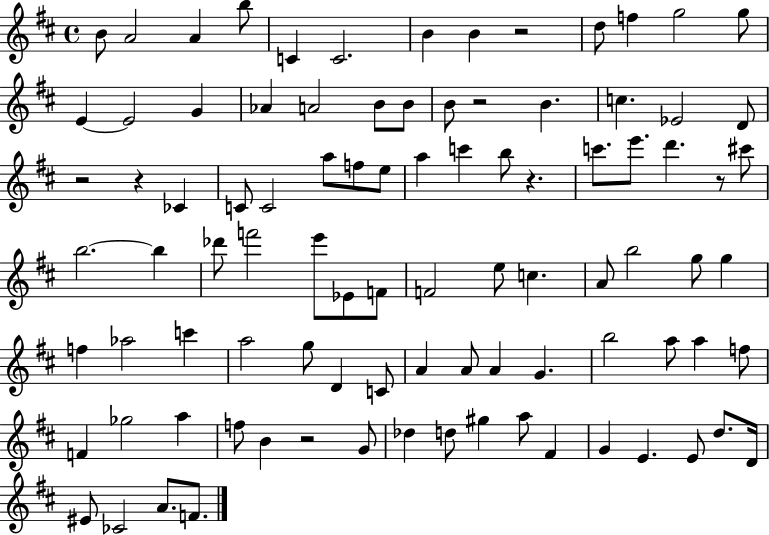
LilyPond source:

{
  \clef treble
  \time 4/4
  \defaultTimeSignature
  \key d \major
  b'8 a'2 a'4 b''8 | c'4 c'2. | b'4 b'4 r2 | d''8 f''4 g''2 g''8 | \break e'4~ e'2 g'4 | aes'4 a'2 b'8 b'8 | b'8 r2 b'4. | c''4. ees'2 d'8 | \break r2 r4 ces'4 | c'8 c'2 a''8 f''8 e''8 | a''4 c'''4 b''8 r4. | c'''8. e'''8. d'''4. r8 cis'''8 | \break b''2.~ b''4 | des'''8 f'''2 e'''8 ees'8 f'8 | f'2 e''8 c''4. | a'8 b''2 g''8 g''4 | \break f''4 aes''2 c'''4 | a''2 g''8 d'4 c'8 | a'4 a'8 a'4 g'4. | b''2 a''8 a''4 f''8 | \break f'4 ges''2 a''4 | f''8 b'4 r2 g'8 | des''4 d''8 gis''4 a''8 fis'4 | g'4 e'4. e'8 d''8. d'16 | \break eis'8 ces'2 a'8. f'8. | \bar "|."
}